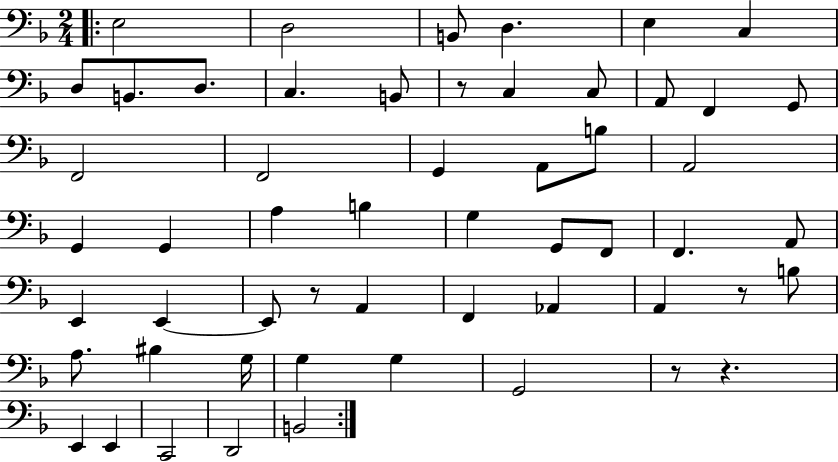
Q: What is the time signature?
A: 2/4